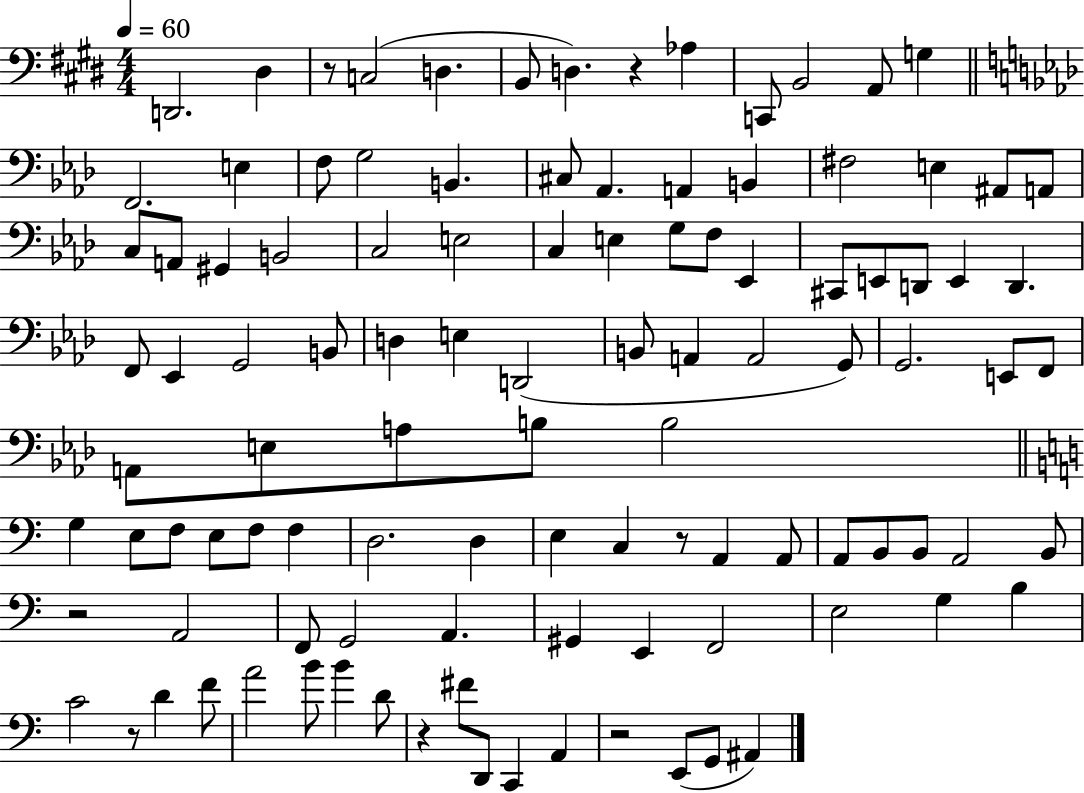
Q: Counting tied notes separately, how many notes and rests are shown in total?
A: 107